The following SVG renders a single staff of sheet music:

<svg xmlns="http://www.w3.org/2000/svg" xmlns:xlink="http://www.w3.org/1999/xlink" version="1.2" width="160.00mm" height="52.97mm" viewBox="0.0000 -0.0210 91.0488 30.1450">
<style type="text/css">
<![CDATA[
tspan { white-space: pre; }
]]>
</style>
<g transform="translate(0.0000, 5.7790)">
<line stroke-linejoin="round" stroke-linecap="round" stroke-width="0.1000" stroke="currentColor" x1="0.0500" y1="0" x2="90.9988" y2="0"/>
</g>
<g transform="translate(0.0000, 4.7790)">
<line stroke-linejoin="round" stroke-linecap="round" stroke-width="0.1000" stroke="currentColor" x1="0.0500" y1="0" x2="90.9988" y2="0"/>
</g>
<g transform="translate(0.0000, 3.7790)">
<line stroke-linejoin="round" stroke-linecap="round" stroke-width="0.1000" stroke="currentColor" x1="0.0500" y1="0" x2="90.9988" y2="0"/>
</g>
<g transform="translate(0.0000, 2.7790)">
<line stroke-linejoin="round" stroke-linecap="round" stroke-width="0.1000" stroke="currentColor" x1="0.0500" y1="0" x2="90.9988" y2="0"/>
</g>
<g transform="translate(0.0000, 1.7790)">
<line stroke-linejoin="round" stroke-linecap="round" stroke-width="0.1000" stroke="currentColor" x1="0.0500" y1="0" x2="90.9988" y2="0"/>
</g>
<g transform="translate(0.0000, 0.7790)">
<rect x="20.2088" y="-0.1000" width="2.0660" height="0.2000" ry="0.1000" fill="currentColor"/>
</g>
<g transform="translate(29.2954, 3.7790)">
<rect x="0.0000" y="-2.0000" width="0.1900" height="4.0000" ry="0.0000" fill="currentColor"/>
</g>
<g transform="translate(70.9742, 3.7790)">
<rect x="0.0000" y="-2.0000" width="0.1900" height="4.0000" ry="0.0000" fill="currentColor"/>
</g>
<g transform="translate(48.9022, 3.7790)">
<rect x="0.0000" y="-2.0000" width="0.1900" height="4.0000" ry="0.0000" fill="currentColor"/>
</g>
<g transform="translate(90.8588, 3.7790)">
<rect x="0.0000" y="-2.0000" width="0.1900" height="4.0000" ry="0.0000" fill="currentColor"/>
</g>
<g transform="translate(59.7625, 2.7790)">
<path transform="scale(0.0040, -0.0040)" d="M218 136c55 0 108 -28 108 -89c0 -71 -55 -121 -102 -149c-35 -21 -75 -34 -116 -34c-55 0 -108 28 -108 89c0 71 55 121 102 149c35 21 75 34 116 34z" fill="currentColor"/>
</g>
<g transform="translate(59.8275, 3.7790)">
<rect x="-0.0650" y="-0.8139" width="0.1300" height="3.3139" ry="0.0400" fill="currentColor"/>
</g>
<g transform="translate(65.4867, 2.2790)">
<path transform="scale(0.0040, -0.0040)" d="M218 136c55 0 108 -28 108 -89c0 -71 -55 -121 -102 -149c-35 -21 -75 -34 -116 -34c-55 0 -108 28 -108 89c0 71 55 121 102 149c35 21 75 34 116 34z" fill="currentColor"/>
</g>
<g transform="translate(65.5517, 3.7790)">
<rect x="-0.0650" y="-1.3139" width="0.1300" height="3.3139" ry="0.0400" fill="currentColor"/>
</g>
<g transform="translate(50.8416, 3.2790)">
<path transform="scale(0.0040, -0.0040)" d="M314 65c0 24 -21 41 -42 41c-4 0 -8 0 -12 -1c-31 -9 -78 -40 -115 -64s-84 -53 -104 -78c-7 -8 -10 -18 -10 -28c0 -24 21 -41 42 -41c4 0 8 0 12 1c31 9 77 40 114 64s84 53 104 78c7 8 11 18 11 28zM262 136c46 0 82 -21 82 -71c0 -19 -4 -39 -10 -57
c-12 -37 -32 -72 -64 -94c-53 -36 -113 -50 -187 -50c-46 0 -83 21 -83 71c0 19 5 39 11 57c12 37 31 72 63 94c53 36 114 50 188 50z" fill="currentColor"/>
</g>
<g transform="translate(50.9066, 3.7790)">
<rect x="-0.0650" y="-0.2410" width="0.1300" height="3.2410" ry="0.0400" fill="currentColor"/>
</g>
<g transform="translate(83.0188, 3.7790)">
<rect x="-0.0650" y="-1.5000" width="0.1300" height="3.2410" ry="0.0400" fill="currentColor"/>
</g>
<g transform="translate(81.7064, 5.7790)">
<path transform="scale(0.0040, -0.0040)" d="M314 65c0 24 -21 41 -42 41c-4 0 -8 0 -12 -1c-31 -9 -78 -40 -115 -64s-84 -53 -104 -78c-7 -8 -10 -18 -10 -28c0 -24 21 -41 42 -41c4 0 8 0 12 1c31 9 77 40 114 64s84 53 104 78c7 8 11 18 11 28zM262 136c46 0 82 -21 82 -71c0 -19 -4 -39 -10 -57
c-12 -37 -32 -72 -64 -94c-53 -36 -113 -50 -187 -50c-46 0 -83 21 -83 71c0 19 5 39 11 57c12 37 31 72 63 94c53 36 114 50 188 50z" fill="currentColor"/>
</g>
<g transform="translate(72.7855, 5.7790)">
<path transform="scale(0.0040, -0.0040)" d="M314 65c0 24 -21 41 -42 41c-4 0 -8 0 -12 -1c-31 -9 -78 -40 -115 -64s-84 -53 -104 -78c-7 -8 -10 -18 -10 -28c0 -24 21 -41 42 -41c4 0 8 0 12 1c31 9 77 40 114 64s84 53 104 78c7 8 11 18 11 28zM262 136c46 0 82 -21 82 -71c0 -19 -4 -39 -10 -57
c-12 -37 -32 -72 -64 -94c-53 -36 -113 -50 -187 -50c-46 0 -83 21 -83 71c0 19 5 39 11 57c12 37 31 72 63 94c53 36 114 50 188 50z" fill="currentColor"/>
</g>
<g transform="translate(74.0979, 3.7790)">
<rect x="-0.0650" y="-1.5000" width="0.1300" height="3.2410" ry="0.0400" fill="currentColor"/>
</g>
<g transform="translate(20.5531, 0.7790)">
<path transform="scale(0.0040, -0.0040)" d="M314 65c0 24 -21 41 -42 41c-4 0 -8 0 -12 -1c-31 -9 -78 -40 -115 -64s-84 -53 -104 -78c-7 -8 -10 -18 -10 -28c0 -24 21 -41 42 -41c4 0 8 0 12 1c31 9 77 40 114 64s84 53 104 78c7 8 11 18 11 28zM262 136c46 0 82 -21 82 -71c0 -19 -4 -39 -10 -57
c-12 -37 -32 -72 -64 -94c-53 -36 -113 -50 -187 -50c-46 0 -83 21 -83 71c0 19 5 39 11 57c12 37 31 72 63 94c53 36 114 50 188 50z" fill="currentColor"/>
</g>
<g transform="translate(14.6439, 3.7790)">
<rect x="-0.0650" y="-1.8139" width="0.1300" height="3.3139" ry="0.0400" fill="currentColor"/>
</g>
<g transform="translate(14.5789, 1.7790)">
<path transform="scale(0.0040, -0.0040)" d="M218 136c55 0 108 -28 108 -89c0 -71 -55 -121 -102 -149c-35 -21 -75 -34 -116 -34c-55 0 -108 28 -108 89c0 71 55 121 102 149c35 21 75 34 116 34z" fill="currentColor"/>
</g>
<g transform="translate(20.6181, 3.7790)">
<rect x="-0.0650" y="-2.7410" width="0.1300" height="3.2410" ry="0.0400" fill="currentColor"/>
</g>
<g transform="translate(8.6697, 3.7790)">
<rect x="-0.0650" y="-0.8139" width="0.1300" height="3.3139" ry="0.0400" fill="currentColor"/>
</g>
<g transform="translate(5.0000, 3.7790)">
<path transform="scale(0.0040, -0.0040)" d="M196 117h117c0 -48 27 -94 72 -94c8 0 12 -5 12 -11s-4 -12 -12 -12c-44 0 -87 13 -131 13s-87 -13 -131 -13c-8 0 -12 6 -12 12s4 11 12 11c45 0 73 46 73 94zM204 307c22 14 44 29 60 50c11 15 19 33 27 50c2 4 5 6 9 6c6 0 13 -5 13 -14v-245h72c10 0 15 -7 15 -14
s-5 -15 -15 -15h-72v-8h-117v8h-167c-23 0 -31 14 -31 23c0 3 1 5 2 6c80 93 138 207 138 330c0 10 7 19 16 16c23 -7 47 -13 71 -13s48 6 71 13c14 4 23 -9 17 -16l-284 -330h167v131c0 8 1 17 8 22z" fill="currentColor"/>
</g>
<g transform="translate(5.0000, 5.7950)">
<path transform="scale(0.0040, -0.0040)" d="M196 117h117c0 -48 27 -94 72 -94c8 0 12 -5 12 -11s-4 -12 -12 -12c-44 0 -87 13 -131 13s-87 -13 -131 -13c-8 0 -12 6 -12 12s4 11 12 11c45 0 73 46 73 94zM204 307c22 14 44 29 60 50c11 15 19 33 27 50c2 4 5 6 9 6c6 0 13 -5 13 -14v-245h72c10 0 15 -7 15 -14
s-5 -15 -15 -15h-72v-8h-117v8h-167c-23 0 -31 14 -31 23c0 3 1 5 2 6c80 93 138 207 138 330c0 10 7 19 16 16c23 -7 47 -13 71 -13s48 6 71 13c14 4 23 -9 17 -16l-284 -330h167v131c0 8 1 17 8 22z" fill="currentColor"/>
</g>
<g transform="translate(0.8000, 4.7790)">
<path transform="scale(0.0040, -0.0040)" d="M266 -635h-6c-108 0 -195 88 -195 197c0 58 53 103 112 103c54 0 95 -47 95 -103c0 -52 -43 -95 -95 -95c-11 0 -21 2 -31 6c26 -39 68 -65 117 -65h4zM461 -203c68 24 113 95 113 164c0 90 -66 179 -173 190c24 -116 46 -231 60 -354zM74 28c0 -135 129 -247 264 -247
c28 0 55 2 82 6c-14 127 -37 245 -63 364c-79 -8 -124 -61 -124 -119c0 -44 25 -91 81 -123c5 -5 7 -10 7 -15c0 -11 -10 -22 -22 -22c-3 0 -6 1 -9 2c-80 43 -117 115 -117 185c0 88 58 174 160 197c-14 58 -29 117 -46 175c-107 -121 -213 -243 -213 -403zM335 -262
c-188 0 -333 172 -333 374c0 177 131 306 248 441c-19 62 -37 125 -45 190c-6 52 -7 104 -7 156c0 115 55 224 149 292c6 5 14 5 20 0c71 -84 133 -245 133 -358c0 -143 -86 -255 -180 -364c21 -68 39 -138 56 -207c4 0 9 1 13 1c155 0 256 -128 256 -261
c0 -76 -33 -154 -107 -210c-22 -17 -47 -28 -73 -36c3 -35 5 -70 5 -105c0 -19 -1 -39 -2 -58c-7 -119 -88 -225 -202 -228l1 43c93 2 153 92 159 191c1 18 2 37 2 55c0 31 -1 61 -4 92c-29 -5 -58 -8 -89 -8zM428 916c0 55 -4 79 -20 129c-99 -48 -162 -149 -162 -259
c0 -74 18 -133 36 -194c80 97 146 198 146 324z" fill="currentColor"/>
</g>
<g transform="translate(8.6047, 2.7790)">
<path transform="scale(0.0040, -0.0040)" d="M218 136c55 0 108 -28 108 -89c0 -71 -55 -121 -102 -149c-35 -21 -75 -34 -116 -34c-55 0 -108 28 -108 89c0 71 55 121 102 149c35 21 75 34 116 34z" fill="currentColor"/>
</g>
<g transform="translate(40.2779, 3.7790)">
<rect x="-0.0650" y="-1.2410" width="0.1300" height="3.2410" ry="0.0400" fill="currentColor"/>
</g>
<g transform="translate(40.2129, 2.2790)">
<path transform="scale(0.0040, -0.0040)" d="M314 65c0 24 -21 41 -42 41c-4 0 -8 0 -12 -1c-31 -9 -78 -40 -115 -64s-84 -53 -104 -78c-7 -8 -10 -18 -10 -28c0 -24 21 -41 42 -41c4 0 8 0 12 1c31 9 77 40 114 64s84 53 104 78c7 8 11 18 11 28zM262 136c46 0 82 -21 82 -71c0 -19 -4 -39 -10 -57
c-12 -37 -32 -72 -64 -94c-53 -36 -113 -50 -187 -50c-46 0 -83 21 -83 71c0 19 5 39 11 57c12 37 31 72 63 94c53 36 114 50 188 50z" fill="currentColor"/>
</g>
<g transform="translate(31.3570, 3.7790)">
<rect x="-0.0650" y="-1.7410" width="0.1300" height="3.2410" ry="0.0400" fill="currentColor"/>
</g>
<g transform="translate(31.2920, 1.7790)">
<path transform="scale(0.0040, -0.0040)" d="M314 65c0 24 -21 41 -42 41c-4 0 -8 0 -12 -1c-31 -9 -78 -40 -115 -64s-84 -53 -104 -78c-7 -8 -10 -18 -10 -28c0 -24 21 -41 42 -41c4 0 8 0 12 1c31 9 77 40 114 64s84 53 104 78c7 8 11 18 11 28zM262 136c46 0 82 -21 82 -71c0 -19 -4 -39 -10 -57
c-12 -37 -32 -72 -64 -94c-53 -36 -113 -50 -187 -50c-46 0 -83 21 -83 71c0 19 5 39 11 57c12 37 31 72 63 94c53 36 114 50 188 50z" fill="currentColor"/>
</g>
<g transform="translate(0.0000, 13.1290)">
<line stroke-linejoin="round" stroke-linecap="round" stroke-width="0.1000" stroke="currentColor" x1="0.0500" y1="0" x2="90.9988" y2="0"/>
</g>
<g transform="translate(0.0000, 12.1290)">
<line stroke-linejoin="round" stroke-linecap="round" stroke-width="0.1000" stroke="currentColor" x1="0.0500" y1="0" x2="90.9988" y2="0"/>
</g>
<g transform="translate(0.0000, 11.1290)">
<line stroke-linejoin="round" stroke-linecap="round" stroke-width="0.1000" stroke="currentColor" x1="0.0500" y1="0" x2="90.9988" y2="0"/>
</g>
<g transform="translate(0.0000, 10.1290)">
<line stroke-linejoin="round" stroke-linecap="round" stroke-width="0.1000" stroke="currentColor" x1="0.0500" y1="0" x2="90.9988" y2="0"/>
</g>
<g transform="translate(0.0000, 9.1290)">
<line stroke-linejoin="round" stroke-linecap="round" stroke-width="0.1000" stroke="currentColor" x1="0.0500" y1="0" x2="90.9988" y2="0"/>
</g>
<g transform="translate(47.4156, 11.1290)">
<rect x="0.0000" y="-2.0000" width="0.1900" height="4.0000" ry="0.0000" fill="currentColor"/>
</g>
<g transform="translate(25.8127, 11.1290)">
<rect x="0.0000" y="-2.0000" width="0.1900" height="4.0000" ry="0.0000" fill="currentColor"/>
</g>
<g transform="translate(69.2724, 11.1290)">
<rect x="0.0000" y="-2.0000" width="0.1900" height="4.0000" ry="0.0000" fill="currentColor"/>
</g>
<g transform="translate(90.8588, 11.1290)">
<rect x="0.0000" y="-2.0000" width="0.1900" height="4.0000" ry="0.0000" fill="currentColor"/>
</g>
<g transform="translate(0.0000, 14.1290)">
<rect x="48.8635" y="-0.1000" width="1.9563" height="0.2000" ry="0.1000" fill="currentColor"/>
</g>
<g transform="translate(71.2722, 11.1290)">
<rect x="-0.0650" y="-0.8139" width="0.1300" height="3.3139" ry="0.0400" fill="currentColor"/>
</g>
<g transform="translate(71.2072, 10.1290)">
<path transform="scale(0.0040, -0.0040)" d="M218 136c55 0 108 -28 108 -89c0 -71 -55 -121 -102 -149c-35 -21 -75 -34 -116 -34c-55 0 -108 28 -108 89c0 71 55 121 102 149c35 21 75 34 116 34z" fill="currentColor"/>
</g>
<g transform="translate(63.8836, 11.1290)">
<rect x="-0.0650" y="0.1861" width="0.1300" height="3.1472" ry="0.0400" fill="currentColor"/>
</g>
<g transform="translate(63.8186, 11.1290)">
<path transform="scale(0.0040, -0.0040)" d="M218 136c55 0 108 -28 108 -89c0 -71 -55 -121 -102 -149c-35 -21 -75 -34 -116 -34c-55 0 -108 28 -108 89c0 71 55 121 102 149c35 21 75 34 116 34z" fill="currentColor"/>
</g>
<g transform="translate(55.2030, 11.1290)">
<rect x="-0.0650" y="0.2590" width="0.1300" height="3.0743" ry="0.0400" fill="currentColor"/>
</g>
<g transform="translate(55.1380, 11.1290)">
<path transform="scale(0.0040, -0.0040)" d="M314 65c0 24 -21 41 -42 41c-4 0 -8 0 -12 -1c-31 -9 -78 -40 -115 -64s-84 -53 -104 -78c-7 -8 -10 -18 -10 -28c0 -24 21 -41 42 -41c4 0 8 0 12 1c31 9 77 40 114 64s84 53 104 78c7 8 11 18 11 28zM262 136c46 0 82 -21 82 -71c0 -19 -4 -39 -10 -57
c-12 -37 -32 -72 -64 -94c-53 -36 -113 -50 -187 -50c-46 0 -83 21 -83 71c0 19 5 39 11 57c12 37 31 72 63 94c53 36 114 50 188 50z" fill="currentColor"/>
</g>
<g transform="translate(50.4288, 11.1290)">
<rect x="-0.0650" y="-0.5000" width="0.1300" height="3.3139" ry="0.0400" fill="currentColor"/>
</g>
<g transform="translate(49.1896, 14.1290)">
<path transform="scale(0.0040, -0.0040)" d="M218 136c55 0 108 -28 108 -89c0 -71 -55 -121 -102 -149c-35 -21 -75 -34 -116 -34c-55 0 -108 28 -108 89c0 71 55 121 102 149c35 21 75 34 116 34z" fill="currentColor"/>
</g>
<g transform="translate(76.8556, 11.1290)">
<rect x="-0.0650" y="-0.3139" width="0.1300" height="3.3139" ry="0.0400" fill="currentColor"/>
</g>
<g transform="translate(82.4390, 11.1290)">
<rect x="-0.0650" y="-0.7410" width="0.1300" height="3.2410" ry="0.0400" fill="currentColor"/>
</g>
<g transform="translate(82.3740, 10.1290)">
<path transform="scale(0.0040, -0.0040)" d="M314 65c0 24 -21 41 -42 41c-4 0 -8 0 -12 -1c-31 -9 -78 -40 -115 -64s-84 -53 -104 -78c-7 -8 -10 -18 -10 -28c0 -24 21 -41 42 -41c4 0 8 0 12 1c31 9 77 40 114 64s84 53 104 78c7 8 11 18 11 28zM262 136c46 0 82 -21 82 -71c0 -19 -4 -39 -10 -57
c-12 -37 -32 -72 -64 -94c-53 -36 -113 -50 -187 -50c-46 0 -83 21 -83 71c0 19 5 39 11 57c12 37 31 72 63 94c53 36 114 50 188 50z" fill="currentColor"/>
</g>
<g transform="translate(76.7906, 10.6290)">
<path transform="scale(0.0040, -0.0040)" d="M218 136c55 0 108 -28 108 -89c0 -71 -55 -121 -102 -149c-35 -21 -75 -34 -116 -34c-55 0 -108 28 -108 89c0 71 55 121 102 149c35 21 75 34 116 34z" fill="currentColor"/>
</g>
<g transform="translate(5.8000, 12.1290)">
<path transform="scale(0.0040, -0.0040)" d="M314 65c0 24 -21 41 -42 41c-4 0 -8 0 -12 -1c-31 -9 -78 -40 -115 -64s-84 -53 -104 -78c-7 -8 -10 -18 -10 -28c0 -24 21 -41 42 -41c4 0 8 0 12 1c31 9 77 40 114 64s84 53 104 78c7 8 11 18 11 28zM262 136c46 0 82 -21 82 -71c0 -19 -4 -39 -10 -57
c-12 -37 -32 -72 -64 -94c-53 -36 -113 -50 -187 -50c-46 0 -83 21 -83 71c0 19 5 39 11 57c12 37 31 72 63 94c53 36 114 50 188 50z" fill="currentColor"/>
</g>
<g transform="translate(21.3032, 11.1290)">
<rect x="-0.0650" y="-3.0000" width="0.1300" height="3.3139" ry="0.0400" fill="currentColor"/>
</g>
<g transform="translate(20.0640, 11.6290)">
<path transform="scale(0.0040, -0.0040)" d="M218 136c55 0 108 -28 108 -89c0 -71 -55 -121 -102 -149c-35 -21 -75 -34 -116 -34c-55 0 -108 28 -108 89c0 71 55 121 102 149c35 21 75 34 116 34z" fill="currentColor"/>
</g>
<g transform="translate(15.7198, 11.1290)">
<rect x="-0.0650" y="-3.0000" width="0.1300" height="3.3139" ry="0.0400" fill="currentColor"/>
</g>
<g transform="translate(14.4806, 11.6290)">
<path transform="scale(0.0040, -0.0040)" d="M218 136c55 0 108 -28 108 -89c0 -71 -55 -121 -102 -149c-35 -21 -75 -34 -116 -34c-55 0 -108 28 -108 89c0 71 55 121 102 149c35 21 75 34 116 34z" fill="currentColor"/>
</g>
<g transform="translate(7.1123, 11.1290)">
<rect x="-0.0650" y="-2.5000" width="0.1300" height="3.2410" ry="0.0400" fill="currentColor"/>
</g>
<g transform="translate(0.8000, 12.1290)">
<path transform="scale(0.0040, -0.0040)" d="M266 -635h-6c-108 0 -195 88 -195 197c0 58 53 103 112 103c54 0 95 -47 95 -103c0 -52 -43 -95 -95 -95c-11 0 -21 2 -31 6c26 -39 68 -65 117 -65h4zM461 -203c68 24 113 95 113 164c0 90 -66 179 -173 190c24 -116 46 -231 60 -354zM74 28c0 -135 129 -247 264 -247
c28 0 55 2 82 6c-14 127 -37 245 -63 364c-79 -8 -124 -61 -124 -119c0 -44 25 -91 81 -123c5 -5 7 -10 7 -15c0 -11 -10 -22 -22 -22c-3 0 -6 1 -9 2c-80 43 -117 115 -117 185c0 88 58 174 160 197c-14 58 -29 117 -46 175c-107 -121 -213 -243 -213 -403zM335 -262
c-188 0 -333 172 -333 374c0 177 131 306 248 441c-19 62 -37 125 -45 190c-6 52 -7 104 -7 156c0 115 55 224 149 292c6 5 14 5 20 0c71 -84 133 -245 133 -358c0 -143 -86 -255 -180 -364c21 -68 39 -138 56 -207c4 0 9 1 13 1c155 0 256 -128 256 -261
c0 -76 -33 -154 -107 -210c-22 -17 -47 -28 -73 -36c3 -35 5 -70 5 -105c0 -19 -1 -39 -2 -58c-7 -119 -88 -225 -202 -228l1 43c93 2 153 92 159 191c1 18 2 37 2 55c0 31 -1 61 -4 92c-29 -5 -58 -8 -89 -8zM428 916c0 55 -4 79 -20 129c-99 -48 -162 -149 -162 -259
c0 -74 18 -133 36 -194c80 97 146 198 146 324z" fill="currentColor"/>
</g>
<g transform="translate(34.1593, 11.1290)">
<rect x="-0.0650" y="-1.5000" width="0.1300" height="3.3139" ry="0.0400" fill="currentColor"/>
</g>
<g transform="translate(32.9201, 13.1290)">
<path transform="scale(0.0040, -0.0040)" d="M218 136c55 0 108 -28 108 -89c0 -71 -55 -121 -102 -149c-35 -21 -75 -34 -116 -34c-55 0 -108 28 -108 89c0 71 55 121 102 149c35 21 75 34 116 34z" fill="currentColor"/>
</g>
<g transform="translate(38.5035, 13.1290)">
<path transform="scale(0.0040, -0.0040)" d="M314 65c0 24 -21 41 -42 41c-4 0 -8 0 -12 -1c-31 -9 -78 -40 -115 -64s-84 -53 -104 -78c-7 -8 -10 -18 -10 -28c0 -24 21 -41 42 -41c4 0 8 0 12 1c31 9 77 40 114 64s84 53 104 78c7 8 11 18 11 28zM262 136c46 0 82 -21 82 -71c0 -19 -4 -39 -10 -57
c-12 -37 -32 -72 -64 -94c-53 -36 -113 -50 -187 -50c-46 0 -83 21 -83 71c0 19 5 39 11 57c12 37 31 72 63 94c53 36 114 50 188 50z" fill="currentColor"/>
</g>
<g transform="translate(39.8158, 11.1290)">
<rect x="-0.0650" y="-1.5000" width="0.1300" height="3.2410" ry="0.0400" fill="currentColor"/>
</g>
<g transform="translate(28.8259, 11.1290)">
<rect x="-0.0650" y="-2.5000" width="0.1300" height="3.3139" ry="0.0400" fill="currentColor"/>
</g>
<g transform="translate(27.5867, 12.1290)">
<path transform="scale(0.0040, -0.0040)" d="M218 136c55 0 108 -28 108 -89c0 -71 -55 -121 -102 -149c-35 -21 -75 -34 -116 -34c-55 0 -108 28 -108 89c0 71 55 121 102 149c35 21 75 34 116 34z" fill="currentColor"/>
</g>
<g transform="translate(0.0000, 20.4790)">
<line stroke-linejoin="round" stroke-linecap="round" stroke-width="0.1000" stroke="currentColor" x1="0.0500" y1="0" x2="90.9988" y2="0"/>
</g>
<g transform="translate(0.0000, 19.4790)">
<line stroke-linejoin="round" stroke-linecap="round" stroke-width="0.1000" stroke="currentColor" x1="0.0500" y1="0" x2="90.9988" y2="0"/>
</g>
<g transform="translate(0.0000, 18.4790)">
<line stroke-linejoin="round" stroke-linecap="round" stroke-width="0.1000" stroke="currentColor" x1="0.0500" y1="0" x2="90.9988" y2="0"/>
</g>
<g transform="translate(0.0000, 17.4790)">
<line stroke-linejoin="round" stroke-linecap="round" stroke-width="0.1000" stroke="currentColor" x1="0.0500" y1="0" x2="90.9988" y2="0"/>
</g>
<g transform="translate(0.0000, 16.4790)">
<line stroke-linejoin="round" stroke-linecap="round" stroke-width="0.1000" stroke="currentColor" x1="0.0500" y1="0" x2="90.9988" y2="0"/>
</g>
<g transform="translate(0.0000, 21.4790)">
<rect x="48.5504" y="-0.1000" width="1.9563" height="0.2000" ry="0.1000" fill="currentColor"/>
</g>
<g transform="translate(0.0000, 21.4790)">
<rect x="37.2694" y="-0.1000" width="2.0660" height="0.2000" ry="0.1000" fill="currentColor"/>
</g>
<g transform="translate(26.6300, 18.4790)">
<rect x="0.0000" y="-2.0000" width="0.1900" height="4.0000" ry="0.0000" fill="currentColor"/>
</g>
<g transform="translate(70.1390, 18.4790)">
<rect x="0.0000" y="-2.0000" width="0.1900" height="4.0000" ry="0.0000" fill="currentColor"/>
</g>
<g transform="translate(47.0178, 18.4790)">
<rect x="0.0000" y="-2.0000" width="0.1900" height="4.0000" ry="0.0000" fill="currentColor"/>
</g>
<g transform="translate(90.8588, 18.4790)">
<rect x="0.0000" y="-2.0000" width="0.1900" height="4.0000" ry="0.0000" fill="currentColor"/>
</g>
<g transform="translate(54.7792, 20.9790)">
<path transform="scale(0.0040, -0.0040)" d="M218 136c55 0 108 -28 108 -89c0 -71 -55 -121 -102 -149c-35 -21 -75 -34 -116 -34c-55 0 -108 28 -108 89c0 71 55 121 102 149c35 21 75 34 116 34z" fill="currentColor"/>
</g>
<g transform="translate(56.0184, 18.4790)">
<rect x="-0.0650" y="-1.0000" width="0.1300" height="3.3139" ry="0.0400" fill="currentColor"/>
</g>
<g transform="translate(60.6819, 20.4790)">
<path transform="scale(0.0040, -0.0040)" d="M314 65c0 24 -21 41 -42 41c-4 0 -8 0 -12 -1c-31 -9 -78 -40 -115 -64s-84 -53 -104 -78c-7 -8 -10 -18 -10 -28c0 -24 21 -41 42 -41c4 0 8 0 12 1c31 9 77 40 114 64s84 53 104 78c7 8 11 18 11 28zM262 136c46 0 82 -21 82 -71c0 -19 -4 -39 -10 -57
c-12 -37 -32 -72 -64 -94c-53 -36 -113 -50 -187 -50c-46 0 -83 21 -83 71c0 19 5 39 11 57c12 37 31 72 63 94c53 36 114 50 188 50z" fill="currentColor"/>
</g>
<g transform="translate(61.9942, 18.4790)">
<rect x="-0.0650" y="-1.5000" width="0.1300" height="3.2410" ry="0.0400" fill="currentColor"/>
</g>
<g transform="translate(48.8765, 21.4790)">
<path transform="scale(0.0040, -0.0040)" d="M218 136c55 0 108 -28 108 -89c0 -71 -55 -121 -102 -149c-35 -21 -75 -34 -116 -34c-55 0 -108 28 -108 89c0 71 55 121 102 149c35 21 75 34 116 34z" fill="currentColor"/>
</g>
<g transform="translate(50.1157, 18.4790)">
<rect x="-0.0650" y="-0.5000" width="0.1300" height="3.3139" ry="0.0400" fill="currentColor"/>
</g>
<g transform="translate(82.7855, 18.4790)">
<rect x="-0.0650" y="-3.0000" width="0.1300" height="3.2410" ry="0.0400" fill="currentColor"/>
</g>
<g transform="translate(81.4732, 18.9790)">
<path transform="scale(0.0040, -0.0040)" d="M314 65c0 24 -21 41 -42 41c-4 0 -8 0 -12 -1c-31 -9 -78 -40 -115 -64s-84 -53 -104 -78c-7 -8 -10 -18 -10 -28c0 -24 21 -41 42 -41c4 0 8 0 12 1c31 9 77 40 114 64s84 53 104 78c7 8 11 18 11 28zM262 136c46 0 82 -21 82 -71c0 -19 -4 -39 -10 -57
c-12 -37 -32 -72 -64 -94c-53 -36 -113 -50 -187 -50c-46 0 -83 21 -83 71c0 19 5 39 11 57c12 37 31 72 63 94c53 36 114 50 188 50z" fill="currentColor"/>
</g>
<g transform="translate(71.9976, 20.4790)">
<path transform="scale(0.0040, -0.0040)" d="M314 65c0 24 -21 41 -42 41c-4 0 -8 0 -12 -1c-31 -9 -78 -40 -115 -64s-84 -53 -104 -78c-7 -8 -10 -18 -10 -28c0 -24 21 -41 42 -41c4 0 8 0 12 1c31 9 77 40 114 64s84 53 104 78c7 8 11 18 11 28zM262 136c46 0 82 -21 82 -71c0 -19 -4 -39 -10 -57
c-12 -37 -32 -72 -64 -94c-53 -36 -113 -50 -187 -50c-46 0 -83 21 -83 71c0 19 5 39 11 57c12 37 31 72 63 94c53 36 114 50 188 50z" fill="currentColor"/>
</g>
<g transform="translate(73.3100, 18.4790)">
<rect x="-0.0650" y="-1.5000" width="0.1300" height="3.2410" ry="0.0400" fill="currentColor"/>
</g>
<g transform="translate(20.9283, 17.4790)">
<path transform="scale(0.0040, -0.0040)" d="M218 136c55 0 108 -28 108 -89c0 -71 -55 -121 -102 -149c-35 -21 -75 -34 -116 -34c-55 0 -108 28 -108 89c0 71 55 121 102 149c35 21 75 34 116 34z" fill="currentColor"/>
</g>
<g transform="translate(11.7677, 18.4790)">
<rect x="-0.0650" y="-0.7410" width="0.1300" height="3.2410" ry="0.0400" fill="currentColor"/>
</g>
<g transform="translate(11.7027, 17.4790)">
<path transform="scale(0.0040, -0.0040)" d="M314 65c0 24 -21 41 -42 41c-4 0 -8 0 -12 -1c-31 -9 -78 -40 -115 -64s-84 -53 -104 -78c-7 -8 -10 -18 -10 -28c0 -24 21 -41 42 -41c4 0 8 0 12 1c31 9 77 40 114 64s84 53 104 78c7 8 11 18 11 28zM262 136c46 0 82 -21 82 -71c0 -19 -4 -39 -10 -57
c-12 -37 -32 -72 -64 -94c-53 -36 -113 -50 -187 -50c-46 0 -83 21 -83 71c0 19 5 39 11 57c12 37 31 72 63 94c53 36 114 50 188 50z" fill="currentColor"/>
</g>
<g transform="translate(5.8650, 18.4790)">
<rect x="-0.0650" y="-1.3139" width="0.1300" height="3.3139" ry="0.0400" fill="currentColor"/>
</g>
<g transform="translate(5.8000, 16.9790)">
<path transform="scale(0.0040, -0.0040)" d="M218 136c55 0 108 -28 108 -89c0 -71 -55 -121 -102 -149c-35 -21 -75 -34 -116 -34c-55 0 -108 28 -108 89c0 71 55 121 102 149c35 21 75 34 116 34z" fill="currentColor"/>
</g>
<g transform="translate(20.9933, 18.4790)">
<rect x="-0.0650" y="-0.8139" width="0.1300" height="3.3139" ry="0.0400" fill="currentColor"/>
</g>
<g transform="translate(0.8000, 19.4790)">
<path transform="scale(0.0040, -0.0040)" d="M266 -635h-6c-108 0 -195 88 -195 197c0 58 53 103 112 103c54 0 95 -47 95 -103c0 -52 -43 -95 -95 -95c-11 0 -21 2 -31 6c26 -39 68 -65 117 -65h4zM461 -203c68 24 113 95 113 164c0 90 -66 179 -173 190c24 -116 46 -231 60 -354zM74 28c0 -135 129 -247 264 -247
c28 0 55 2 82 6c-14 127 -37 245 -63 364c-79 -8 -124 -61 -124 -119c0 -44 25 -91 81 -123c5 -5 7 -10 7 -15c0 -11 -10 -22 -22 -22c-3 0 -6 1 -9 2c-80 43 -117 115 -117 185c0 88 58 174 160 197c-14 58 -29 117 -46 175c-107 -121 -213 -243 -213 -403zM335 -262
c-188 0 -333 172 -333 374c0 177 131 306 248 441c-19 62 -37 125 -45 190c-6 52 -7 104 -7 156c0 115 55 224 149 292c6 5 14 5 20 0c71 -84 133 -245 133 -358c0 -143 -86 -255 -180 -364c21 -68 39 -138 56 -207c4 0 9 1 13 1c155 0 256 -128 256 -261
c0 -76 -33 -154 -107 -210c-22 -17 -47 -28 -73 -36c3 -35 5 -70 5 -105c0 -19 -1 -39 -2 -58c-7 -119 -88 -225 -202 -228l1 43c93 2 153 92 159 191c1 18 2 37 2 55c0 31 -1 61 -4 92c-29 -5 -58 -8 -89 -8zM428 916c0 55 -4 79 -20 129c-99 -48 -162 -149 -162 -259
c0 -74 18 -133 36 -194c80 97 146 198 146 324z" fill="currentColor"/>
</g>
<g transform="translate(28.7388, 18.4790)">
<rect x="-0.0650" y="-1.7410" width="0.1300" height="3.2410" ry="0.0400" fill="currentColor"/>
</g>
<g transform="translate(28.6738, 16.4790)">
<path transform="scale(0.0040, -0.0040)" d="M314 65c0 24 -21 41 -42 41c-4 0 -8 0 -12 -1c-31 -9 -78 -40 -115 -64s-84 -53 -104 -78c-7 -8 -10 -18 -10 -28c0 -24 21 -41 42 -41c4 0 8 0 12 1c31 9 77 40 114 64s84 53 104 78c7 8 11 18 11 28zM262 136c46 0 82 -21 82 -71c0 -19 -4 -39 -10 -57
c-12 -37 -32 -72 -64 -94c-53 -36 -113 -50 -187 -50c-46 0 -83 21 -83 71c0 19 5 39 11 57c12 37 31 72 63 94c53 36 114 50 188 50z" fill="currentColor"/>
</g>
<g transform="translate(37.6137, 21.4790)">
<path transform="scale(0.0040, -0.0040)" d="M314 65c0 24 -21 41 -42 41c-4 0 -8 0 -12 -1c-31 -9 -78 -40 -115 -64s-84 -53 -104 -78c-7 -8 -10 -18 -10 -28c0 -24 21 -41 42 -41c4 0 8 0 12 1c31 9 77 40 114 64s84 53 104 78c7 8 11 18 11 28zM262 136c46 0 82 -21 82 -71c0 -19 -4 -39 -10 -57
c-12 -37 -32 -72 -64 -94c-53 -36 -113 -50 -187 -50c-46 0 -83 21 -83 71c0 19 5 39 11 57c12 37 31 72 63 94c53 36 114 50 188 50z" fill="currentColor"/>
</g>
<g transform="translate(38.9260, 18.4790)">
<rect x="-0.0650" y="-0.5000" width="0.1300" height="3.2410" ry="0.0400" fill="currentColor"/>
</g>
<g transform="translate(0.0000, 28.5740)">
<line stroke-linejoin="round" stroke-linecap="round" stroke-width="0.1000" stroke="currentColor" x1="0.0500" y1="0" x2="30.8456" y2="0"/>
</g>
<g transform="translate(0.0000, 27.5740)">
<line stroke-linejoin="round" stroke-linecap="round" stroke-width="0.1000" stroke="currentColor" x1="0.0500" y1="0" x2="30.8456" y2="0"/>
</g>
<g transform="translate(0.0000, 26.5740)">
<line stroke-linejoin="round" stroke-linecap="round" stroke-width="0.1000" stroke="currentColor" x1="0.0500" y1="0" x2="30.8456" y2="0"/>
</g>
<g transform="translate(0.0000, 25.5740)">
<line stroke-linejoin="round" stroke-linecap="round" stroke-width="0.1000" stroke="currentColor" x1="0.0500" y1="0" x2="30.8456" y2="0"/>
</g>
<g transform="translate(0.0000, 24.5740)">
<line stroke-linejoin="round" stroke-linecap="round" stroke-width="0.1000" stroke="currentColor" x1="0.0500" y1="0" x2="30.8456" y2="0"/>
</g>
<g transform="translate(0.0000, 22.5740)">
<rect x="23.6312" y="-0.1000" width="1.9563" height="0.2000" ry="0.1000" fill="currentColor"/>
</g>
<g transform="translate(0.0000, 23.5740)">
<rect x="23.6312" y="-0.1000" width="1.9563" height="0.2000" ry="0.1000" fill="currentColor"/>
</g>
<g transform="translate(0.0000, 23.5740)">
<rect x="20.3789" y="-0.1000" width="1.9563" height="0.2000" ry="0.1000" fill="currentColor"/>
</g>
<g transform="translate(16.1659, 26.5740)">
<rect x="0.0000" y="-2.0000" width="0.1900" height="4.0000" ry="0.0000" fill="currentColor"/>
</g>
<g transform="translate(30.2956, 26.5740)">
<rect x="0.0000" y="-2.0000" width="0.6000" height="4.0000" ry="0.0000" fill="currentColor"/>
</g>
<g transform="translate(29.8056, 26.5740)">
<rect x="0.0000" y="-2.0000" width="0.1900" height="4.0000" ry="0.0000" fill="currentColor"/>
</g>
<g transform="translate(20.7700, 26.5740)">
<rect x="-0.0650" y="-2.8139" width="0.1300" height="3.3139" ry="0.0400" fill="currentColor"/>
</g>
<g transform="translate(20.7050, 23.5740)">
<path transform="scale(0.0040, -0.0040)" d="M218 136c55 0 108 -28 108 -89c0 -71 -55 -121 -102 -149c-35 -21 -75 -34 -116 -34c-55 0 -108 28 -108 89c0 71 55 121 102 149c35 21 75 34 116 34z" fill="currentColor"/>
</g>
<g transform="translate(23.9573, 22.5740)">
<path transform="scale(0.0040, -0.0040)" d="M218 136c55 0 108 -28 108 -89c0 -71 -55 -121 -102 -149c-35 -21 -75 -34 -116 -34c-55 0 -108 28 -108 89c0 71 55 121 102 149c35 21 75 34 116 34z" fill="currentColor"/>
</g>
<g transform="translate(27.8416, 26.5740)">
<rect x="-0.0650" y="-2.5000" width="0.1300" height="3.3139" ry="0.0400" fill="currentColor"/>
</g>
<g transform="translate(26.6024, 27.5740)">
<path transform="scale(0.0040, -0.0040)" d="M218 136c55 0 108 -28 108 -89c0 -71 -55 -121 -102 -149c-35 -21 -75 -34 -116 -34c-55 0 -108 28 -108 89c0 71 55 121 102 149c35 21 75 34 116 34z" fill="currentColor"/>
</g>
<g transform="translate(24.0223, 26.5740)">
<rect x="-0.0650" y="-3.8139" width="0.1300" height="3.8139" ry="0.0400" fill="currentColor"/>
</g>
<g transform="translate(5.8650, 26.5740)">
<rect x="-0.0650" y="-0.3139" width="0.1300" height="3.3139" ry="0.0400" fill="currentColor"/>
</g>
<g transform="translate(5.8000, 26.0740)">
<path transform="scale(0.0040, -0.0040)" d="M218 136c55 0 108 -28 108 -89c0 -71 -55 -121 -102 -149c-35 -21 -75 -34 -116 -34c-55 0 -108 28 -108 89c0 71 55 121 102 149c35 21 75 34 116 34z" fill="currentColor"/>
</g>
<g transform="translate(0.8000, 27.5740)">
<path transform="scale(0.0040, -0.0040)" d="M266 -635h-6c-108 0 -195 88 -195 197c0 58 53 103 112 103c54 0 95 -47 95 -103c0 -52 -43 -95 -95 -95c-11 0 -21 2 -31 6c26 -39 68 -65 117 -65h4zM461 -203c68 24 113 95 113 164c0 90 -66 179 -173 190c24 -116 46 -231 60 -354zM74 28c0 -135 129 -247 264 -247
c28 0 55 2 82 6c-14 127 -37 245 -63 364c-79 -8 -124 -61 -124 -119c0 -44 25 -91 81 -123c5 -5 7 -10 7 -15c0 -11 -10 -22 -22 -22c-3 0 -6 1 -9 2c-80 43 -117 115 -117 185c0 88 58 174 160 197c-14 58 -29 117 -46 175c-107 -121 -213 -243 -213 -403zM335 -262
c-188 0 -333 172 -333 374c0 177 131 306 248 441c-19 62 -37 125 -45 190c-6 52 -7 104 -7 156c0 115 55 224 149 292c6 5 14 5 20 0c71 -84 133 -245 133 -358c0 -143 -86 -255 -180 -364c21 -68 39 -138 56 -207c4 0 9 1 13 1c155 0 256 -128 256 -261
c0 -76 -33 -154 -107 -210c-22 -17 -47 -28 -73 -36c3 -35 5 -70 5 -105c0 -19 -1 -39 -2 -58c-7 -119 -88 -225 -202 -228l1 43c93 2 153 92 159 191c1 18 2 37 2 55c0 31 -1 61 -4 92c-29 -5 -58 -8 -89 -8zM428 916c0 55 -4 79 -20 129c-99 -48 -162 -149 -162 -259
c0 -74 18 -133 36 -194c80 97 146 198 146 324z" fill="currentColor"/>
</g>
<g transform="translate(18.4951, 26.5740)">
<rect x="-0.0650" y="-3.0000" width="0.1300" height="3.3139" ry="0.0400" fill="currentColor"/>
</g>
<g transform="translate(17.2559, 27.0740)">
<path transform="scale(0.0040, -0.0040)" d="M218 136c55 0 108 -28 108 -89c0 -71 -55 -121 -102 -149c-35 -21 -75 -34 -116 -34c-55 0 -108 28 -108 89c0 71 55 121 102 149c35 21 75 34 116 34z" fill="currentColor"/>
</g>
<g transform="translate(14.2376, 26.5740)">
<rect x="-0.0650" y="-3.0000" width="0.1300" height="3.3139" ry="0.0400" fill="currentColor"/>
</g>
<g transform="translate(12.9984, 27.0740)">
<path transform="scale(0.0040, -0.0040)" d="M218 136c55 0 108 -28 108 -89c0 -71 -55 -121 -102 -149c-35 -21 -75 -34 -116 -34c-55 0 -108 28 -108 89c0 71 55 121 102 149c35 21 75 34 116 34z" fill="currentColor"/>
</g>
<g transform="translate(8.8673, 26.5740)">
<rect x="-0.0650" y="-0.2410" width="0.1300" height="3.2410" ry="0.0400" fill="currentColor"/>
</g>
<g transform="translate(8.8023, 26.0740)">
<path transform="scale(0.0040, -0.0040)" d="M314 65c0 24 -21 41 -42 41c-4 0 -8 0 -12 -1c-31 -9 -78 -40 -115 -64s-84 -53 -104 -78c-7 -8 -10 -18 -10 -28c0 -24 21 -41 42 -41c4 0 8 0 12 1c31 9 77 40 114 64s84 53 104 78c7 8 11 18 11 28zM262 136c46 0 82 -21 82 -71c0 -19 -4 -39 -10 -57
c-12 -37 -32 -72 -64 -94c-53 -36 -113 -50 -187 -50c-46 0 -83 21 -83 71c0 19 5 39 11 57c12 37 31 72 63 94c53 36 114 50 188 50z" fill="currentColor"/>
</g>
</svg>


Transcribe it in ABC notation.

X:1
T:
M:4/4
L:1/8
K:C
d2 f2 a4 | f4 e4 | c4 d2 e2 | E4 E4 |
G4 A2 A2 | G2 E2 E4 | C2 B4 B2 | d2 c2 d4 |
e2 d4 d2 | f4 C4 | C2 D2 E4 | E4 A4 |
c2 c4 A2 | A2 a2 c'2 G2 |]